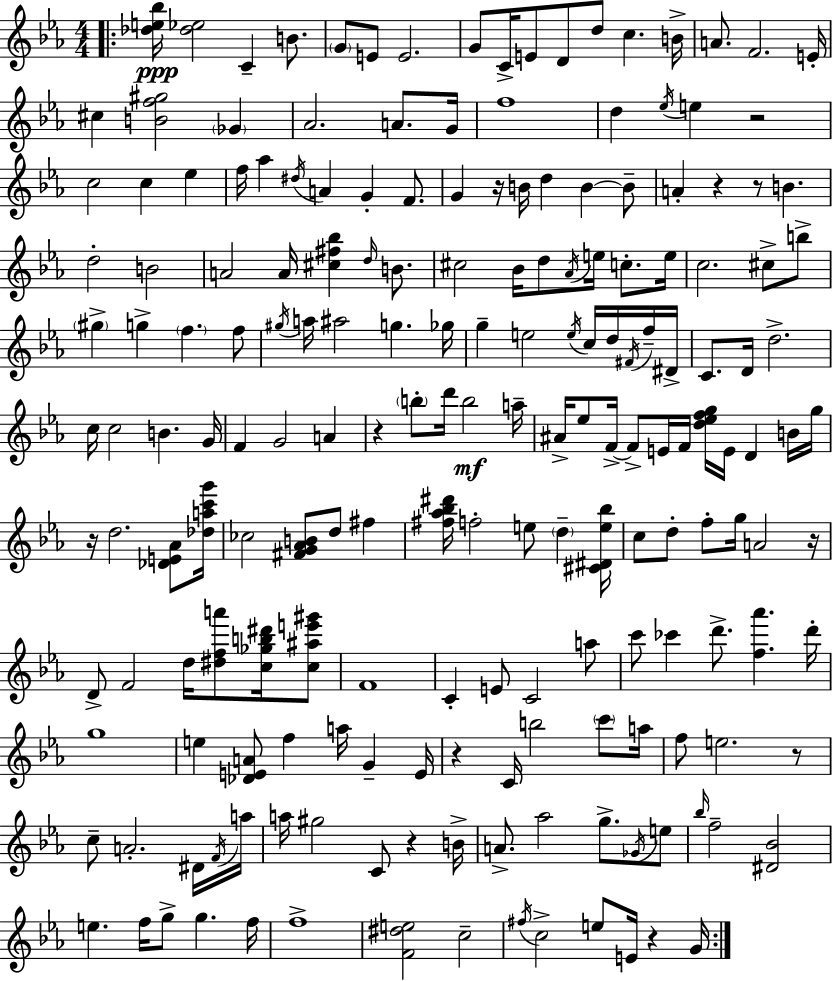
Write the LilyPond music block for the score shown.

{
  \clef treble
  \numericTimeSignature
  \time 4/4
  \key c \minor
  \repeat volta 2 { \bar ".|:" <des'' e'' bes''>16\ppp <des'' ees''>2 c'4-- b'8. | \parenthesize g'8 e'8 e'2. | g'8 c'16-> e'8 d'8 d''8 c''4. b'16-> | a'8. f'2. e'16-. | \break cis''4 <b' f'' gis''>2 \parenthesize ges'4 | aes'2. a'8. g'16 | f''1 | d''4 \acciaccatura { ees''16 } e''4 r2 | \break c''2 c''4 ees''4 | f''16 aes''4 \acciaccatura { dis''16 } a'4 g'4-. f'8. | g'4 r16 b'16 d''4 b'4~ b'8-- | a'4-. r4 r8 b'4. | \break d''2-. b'2 | a'2 a'16 <cis'' fis'' bes''>4 \grace { d''16 } b'8. | cis''2 bes'16 d''8 \acciaccatura { aes'16 } e''16 c''8.-. e''16 | c''2. cis''8-> b''8-> | \break \parenthesize gis''4-> g''4-> \parenthesize f''4. f''8 | \acciaccatura { gis''16 } a''16 ais''2 g''4. ges''16 | g''4-- e''2 \acciaccatura { e''16 } c''16 d''16 \acciaccatura { fis'16 } f''16-- dis'16-> | c'8. d'16 d''2.-> | \break c''16 c''2 b'4. g'16 | f'4 g'2 a'4 | r4 \parenthesize b''8-. d'''16 b''2\mf a''16-- | ais'16-> ees''8 f'16->~ f'8-> e'16 f'16 <d'' ees'' f'' g''>16 e'16 d'4 b'16 g''16 | \break r16 d''2. <des' e' aes'>8 <des'' a'' c''' g'''>16 | ces''2 <fis' g' aes' b'>8 d''8 fis''4 | <fis'' aes'' bes'' dis'''>16 f''2-. e''8 \parenthesize d''4-- <cis' dis' e'' bes''>16 | c''8 d''8-. f''8-. g''16 a'2 r16 | \break d'8-> f'2 d''16 <dis'' f'' a'''>8 <c'' ges'' b'' dis'''>16 <c'' ais'' e''' gis'''>8 | f'1 | c'4-. e'8 c'2 a''8 | c'''8 ces'''4 d'''8.-> <f'' aes'''>4. d'''16-. | \break g''1 | e''4 <des' e' a'>8 f''4 a''16 g'4-- e'16 | r4 c'16 b''2 \parenthesize c'''8 a''16 | f''8 e''2. r8 | \break c''8-- a'2.-. dis'16 \acciaccatura { f'16 } a''16 | a''16 gis''2 c'8 r4 b'16-> | a'8.-> aes''2 g''8.-> \acciaccatura { ges'16 } e''8 | \grace { bes''16 } f''2-- <dis' bes'>2 | \break e''4. f''16 g''8-> g''4. f''16 | f''1-> | <f' dis'' e''>2 c''2-- | \acciaccatura { fis''16 } c''2-> e''8 e'16 r4 g'16 | \break }
}